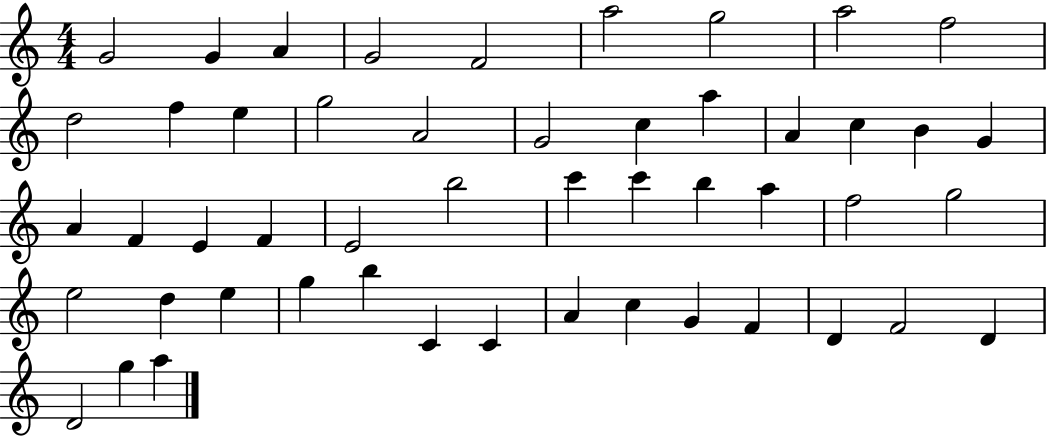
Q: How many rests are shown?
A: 0